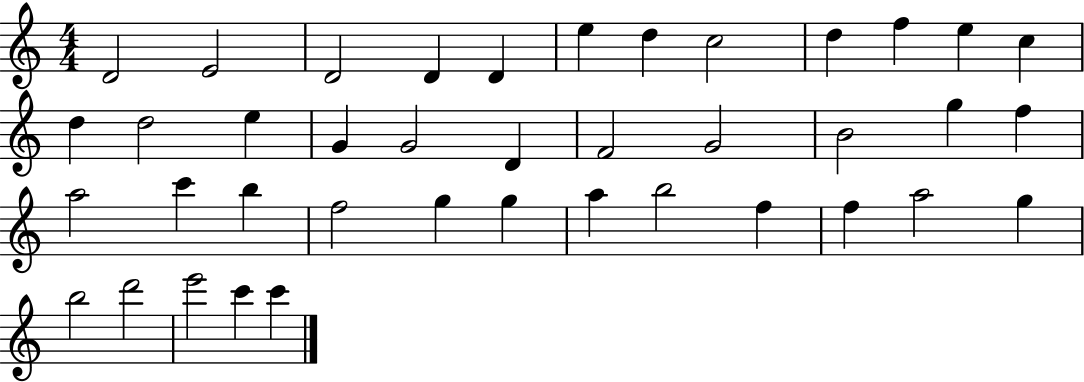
{
  \clef treble
  \numericTimeSignature
  \time 4/4
  \key c \major
  d'2 e'2 | d'2 d'4 d'4 | e''4 d''4 c''2 | d''4 f''4 e''4 c''4 | \break d''4 d''2 e''4 | g'4 g'2 d'4 | f'2 g'2 | b'2 g''4 f''4 | \break a''2 c'''4 b''4 | f''2 g''4 g''4 | a''4 b''2 f''4 | f''4 a''2 g''4 | \break b''2 d'''2 | e'''2 c'''4 c'''4 | \bar "|."
}